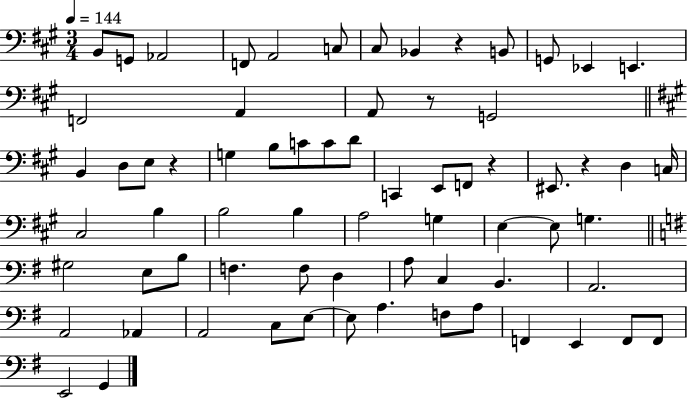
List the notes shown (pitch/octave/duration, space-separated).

B2/e G2/e Ab2/h F2/e A2/h C3/e C#3/e Bb2/q R/q B2/e G2/e Eb2/q E2/q. F2/h A2/q A2/e R/e G2/h B2/q D3/e E3/e R/q G3/q B3/e C4/e C4/e D4/e C2/q E2/e F2/e R/q E#2/e. R/q D3/q C3/s C#3/h B3/q B3/h B3/q A3/h G3/q E3/q E3/e G3/q. G#3/h E3/e B3/e F3/q. F3/e D3/q A3/e C3/q B2/q. A2/h. A2/h Ab2/q A2/h C3/e E3/e E3/e A3/q. F3/e A3/e F2/q E2/q F2/e F2/e E2/h G2/q